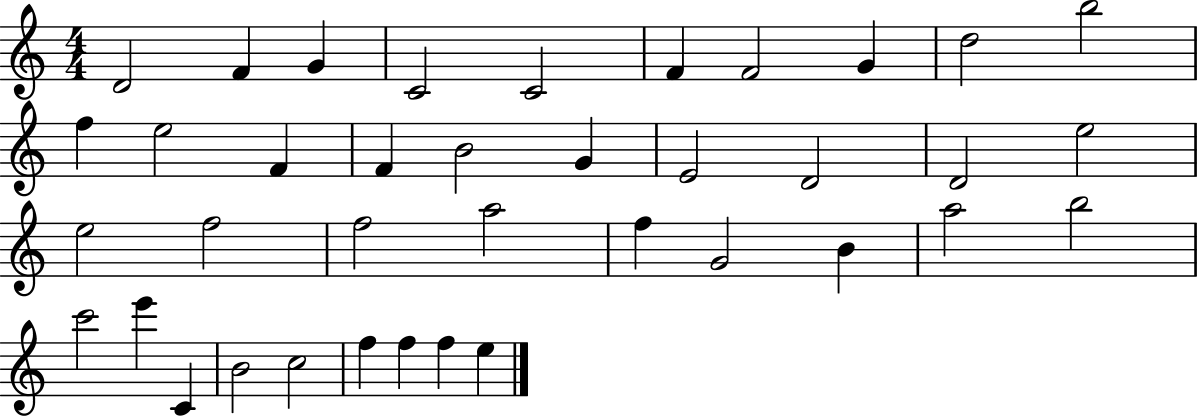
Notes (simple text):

D4/h F4/q G4/q C4/h C4/h F4/q F4/h G4/q D5/h B5/h F5/q E5/h F4/q F4/q B4/h G4/q E4/h D4/h D4/h E5/h E5/h F5/h F5/h A5/h F5/q G4/h B4/q A5/h B5/h C6/h E6/q C4/q B4/h C5/h F5/q F5/q F5/q E5/q